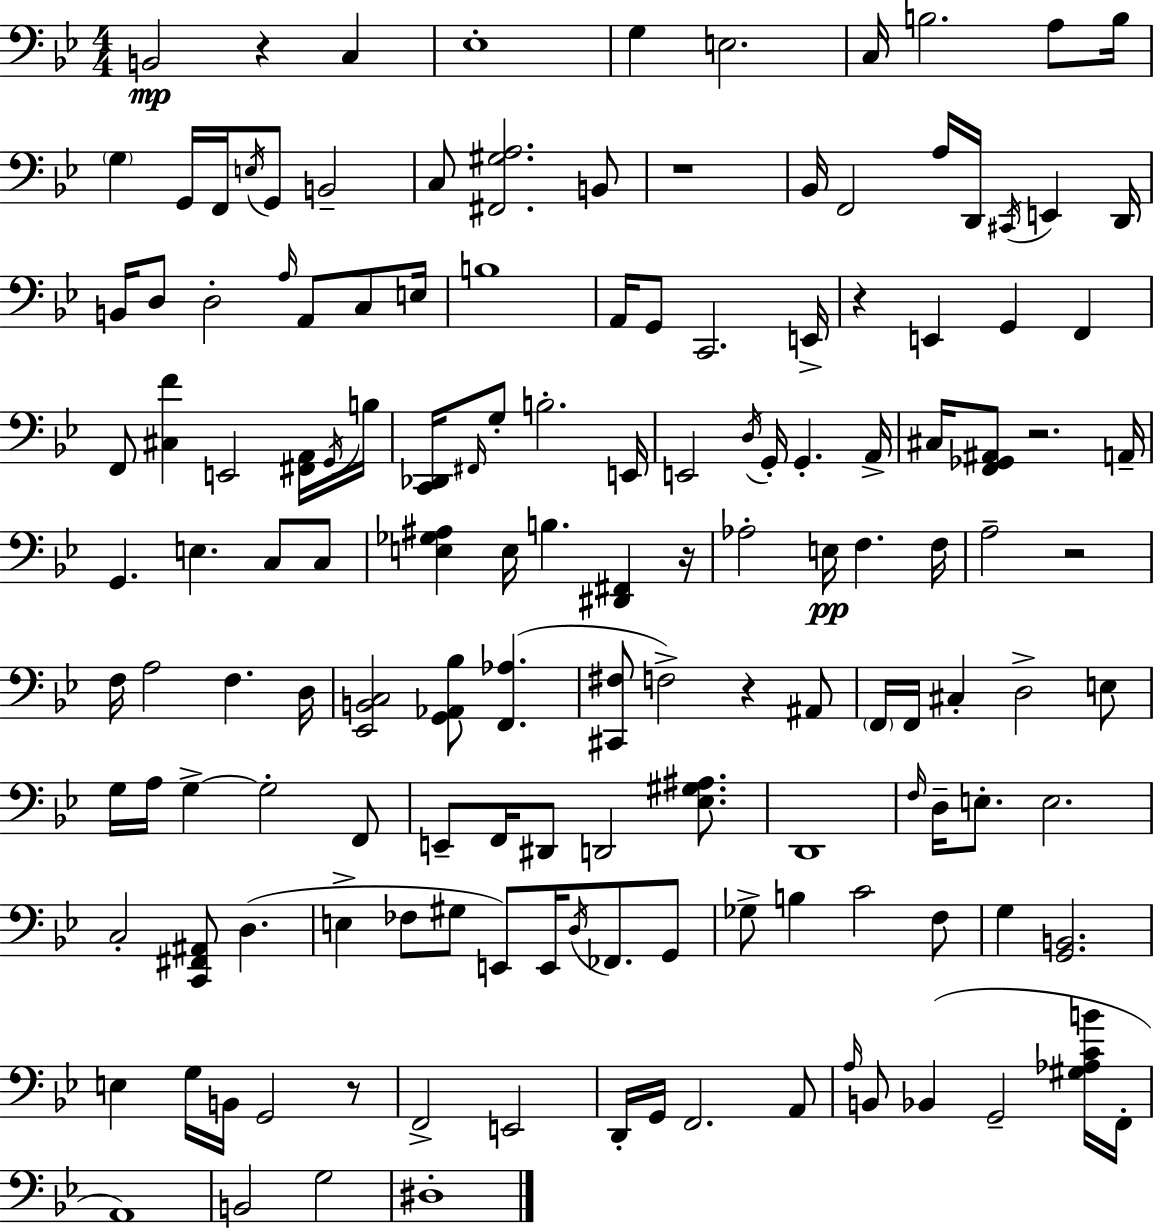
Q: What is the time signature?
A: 4/4